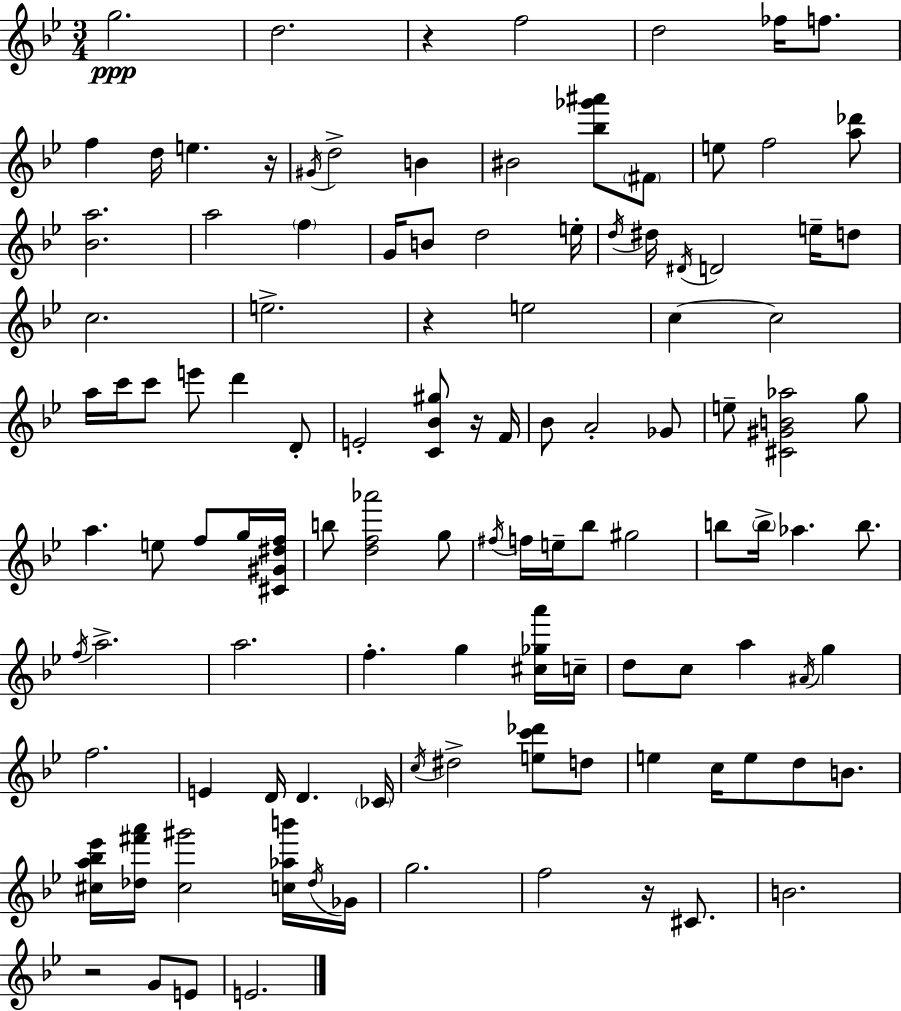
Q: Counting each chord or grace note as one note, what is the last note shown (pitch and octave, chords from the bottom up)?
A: E4